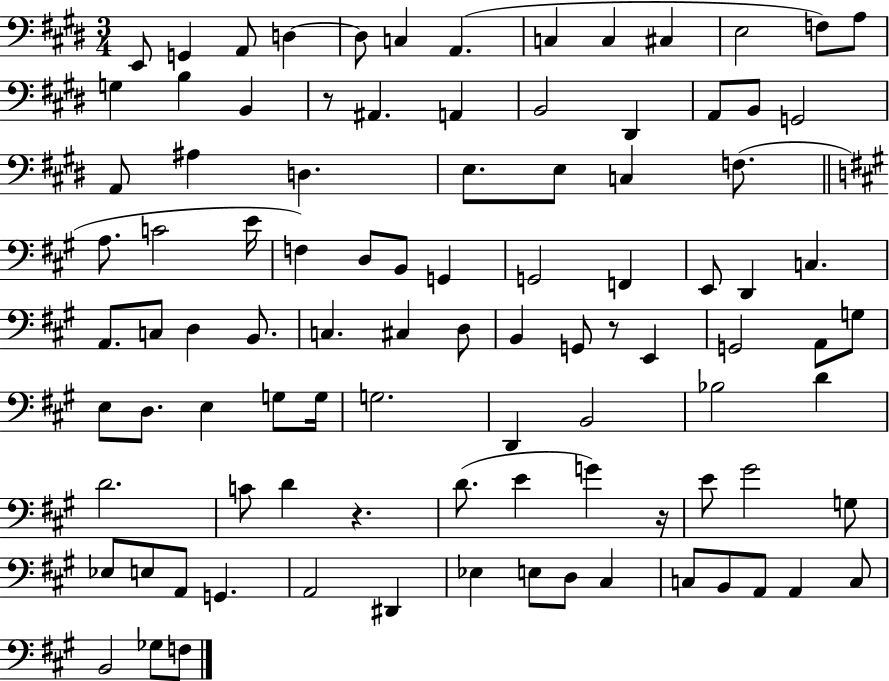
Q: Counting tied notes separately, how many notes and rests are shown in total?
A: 96